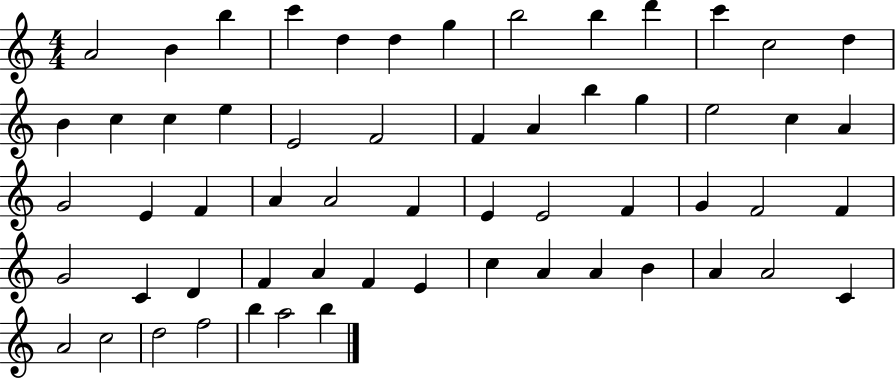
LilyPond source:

{
  \clef treble
  \numericTimeSignature
  \time 4/4
  \key c \major
  a'2 b'4 b''4 | c'''4 d''4 d''4 g''4 | b''2 b''4 d'''4 | c'''4 c''2 d''4 | \break b'4 c''4 c''4 e''4 | e'2 f'2 | f'4 a'4 b''4 g''4 | e''2 c''4 a'4 | \break g'2 e'4 f'4 | a'4 a'2 f'4 | e'4 e'2 f'4 | g'4 f'2 f'4 | \break g'2 c'4 d'4 | f'4 a'4 f'4 e'4 | c''4 a'4 a'4 b'4 | a'4 a'2 c'4 | \break a'2 c''2 | d''2 f''2 | b''4 a''2 b''4 | \bar "|."
}